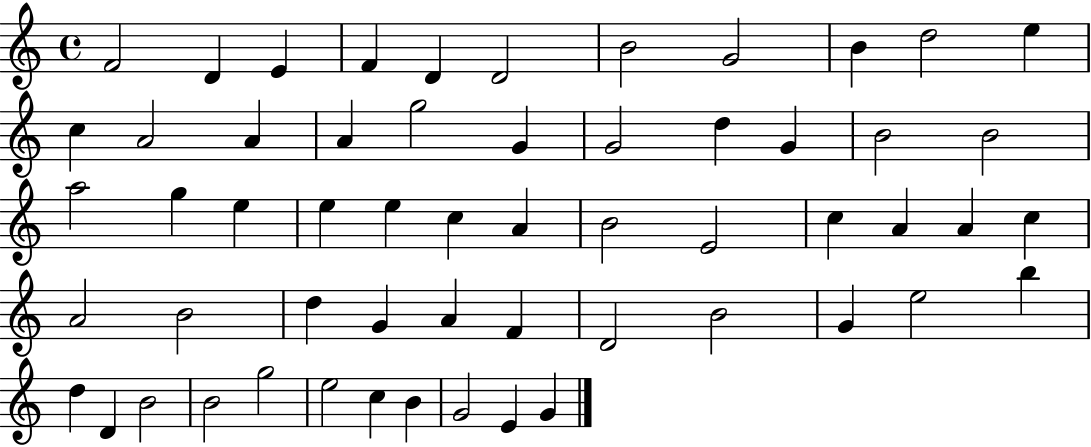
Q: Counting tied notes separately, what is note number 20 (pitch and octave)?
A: G4